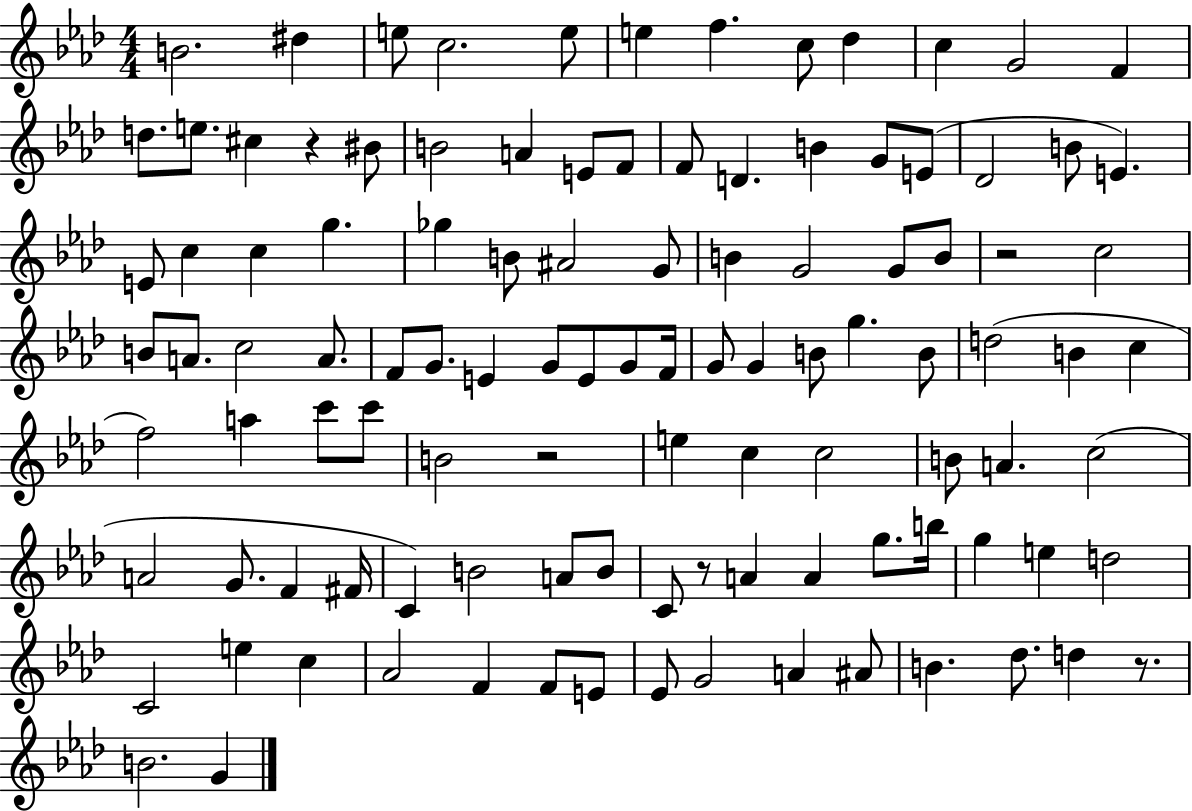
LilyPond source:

{
  \clef treble
  \numericTimeSignature
  \time 4/4
  \key aes \major
  b'2. dis''4 | e''8 c''2. e''8 | e''4 f''4. c''8 des''4 | c''4 g'2 f'4 | \break d''8. e''8. cis''4 r4 bis'8 | b'2 a'4 e'8 f'8 | f'8 d'4. b'4 g'8 e'8( | des'2 b'8 e'4.) | \break e'8 c''4 c''4 g''4. | ges''4 b'8 ais'2 g'8 | b'4 g'2 g'8 b'8 | r2 c''2 | \break b'8 a'8. c''2 a'8. | f'8 g'8. e'4 g'8 e'8 g'8 f'16 | g'8 g'4 b'8 g''4. b'8 | d''2( b'4 c''4 | \break f''2) a''4 c'''8 c'''8 | b'2 r2 | e''4 c''4 c''2 | b'8 a'4. c''2( | \break a'2 g'8. f'4 fis'16 | c'4) b'2 a'8 b'8 | c'8 r8 a'4 a'4 g''8. b''16 | g''4 e''4 d''2 | \break c'2 e''4 c''4 | aes'2 f'4 f'8 e'8 | ees'8 g'2 a'4 ais'8 | b'4. des''8. d''4 r8. | \break b'2. g'4 | \bar "|."
}